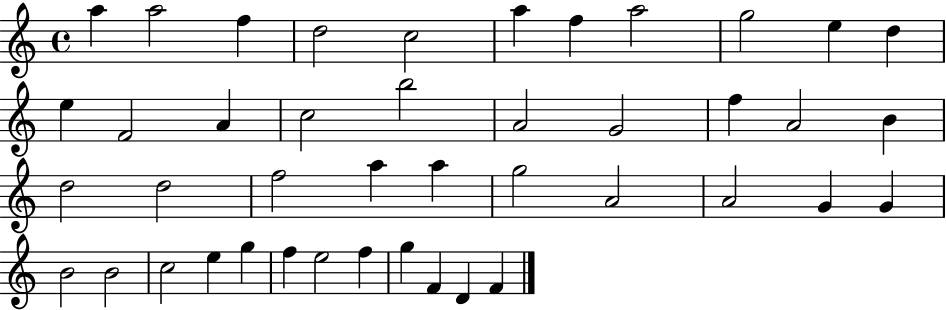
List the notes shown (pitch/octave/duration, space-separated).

A5/q A5/h F5/q D5/h C5/h A5/q F5/q A5/h G5/h E5/q D5/q E5/q F4/h A4/q C5/h B5/h A4/h G4/h F5/q A4/h B4/q D5/h D5/h F5/h A5/q A5/q G5/h A4/h A4/h G4/q G4/q B4/h B4/h C5/h E5/q G5/q F5/q E5/h F5/q G5/q F4/q D4/q F4/q